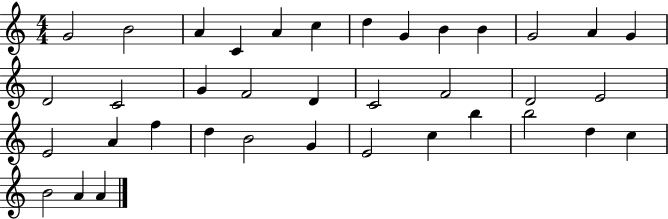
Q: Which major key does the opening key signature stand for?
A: C major